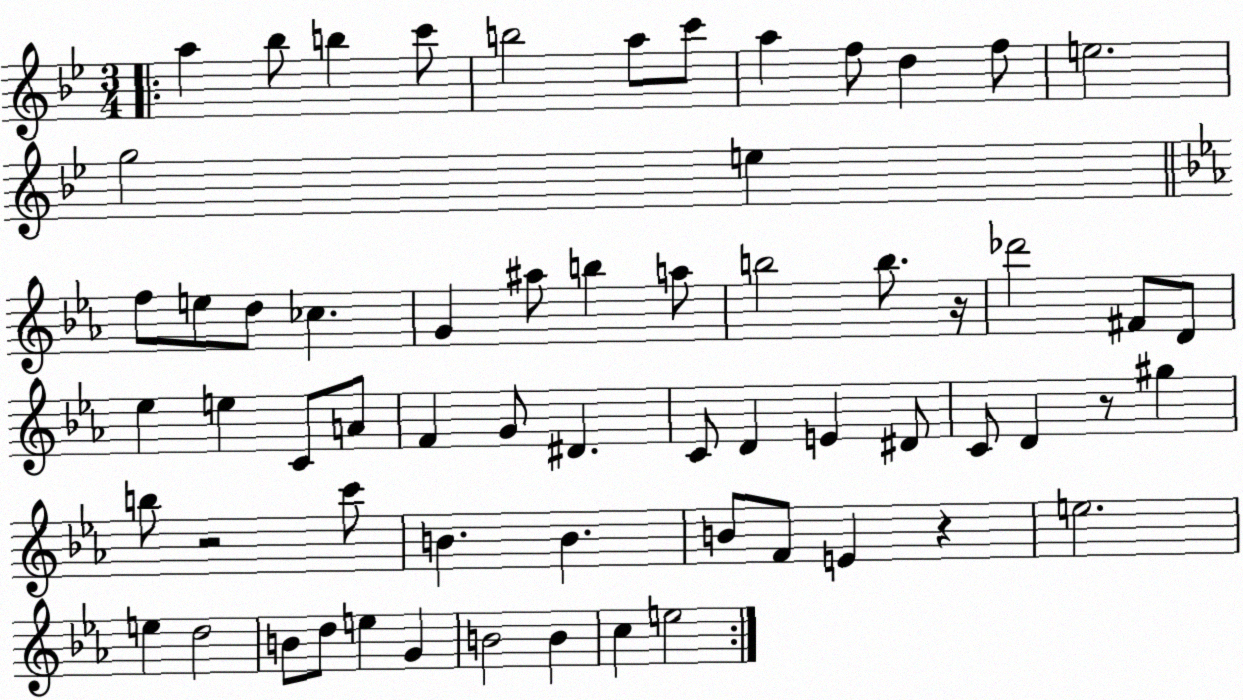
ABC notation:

X:1
T:
M:3/4
L:1/8
K:Bb
|: a2 b =b2 c' | =b4 a c' | a2 f d2 f | =e6 |
g4 =e2 ||
K:Cm
f =e d _c3 | G2 ^a =b2 =a | =b4 =b3/2 z/2 | _d'4 ^F =D |
e2 =e2 C =A | F2 G ^D3 | C D2 =E2 ^D | C D2 z ^g2 |
=b z4 c' | =B3 =B3 | =B F =E2 z2 | =e6 |
=e2 d4 | =B d =e2 G2 | =B4 =B2 | c2 =e4 :|